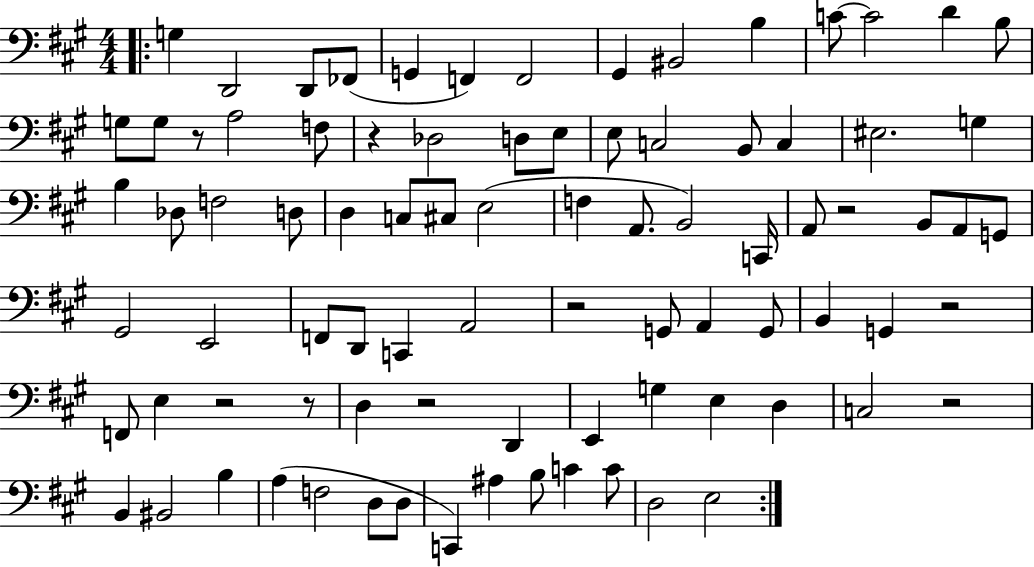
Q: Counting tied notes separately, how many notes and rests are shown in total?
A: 86